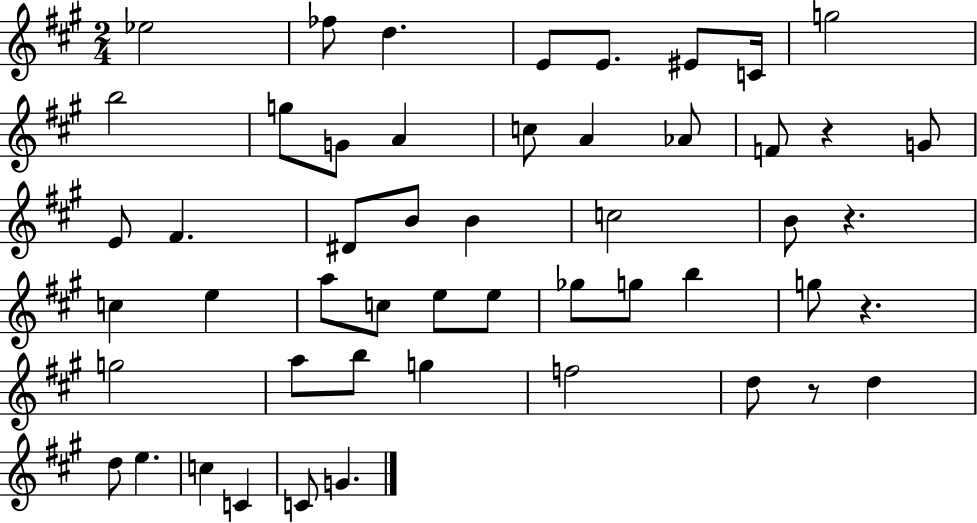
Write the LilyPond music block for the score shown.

{
  \clef treble
  \numericTimeSignature
  \time 2/4
  \key a \major
  ees''2 | fes''8 d''4. | e'8 e'8. eis'8 c'16 | g''2 | \break b''2 | g''8 g'8 a'4 | c''8 a'4 aes'8 | f'8 r4 g'8 | \break e'8 fis'4. | dis'8 b'8 b'4 | c''2 | b'8 r4. | \break c''4 e''4 | a''8 c''8 e''8 e''8 | ges''8 g''8 b''4 | g''8 r4. | \break g''2 | a''8 b''8 g''4 | f''2 | d''8 r8 d''4 | \break d''8 e''4. | c''4 c'4 | c'8 g'4. | \bar "|."
}